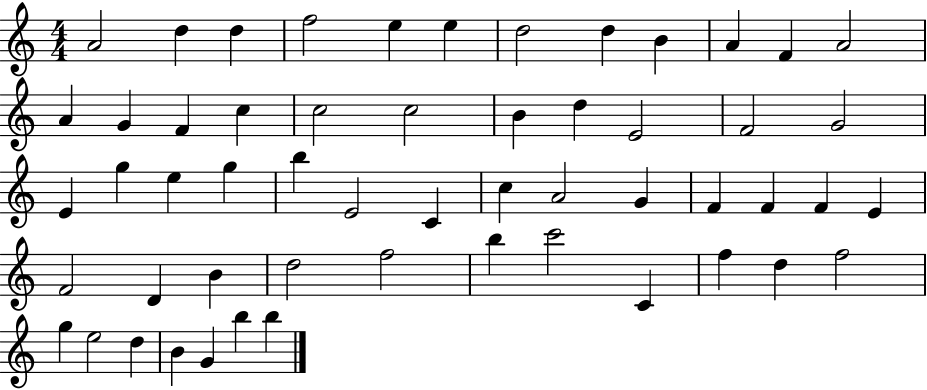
X:1
T:
M:4/4
L:1/8
K:C
A4 d2 d2 | f4 e2 e2 | d4 d2 B2 | A2 F2 A4 |
A2 G2 F2 c2 | c4 c4 | B2 d2 E4 | F4 G4 |
E2 g2 e2 g2 | b2 E4 C2 | c2 A4 G2 | F2 F2 F2 E2 |
F4 D2 B2 | d4 f4 | b2 c'4 C2 | f2 d2 f4 |
g2 e4 d2 | B2 G2 b2 b2 |]